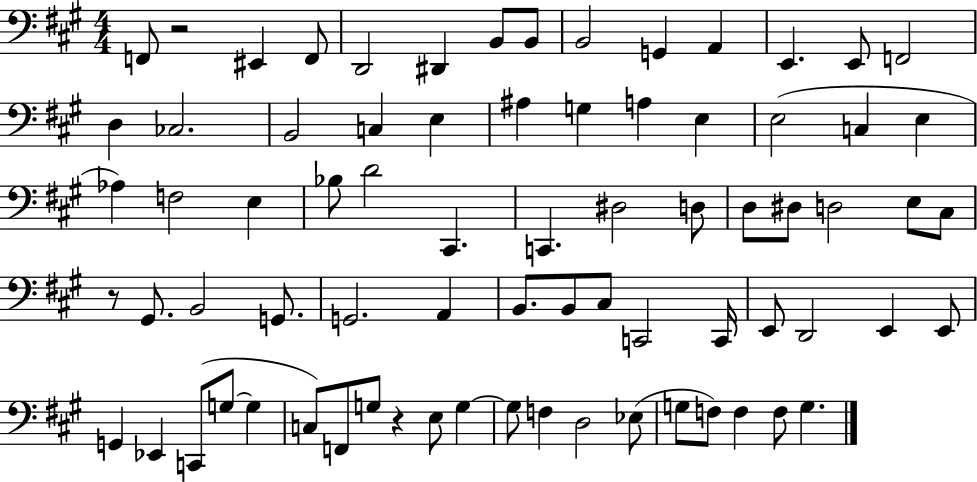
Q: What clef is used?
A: bass